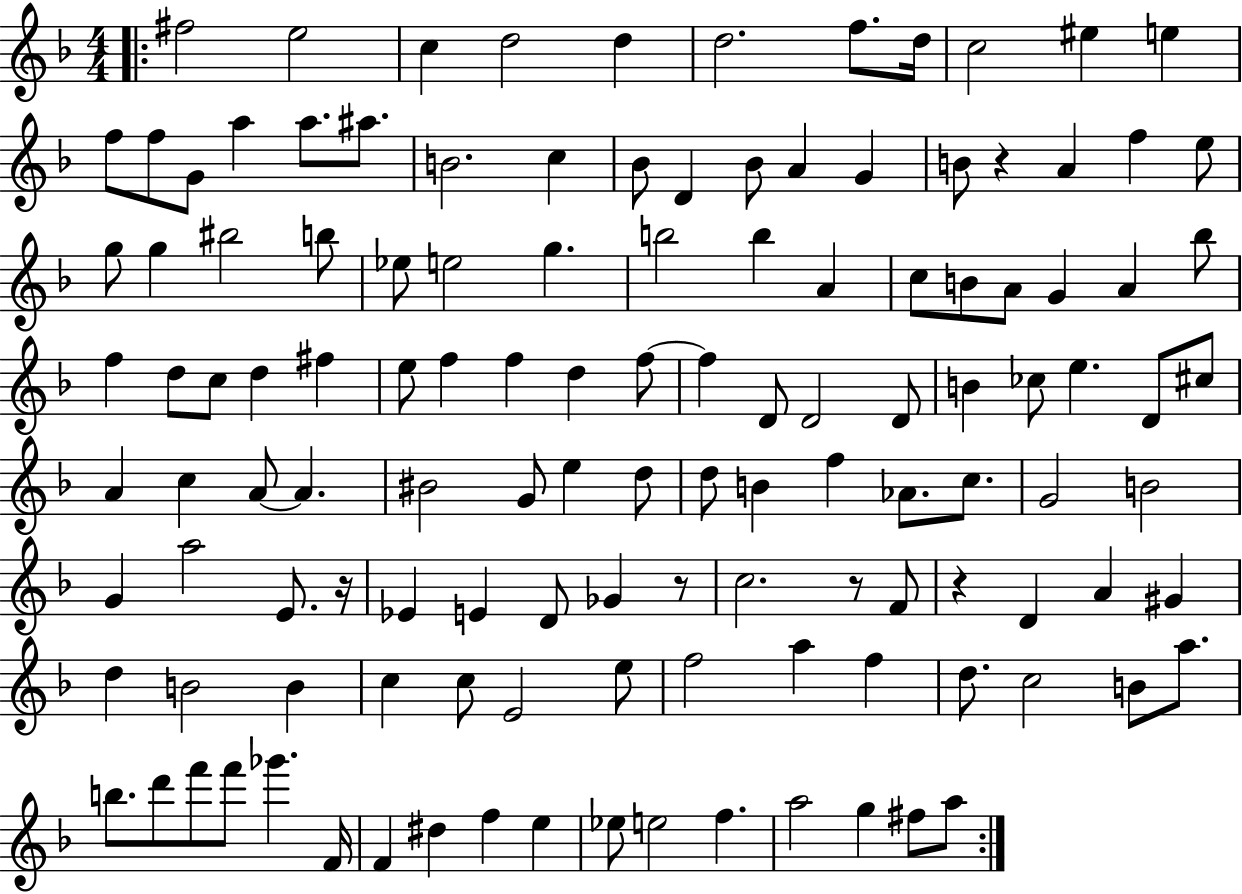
{
  \clef treble
  \numericTimeSignature
  \time 4/4
  \key f \major
  \repeat volta 2 { \bar ".|:" fis''2 e''2 | c''4 d''2 d''4 | d''2. f''8. d''16 | c''2 eis''4 e''4 | \break f''8 f''8 g'8 a''4 a''8. ais''8. | b'2. c''4 | bes'8 d'4 bes'8 a'4 g'4 | b'8 r4 a'4 f''4 e''8 | \break g''8 g''4 bis''2 b''8 | ees''8 e''2 g''4. | b''2 b''4 a'4 | c''8 b'8 a'8 g'4 a'4 bes''8 | \break f''4 d''8 c''8 d''4 fis''4 | e''8 f''4 f''4 d''4 f''8~ | f''4 d'8 d'2 d'8 | b'4 ces''8 e''4. d'8 cis''8 | \break a'4 c''4 a'8~ a'4. | bis'2 g'8 e''4 d''8 | d''8 b'4 f''4 aes'8. c''8. | g'2 b'2 | \break g'4 a''2 e'8. r16 | ees'4 e'4 d'8 ges'4 r8 | c''2. r8 f'8 | r4 d'4 a'4 gis'4 | \break d''4 b'2 b'4 | c''4 c''8 e'2 e''8 | f''2 a''4 f''4 | d''8. c''2 b'8 a''8. | \break b''8. d'''8 f'''8 f'''8 ges'''4. f'16 | f'4 dis''4 f''4 e''4 | ees''8 e''2 f''4. | a''2 g''4 fis''8 a''8 | \break }
}